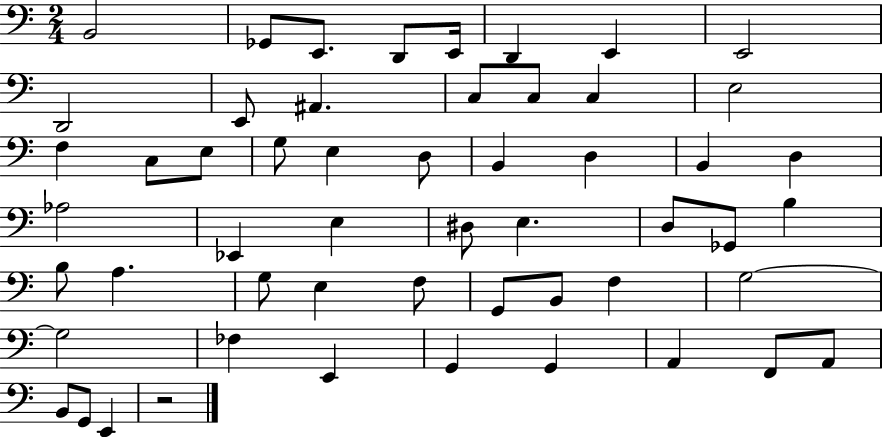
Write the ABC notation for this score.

X:1
T:
M:2/4
L:1/8
K:C clef=bass
B,,4 | _G,, E,,3/2 D,, E,,/2 | D,,2 E,,2 | E,,4 |
D,,4 | E,, ^A,,3 | C, C, C,2 | E,4 |
F,2 C, E, | G, E,2 D, | B,,2 D,2 | B,,2 D,2 |
_A,4 | _E,,2 =E,2 | ^D, E,3 | D, _G,, B,2 |
B, A,3 | G, E,2 F, | G,, B,, F,2 | G,4- |
G,4 | _F,2 E,,2 | G,,2 G,,2 | A,,2 F,, A,, |
B,, G,, E,,2 | z4 |]